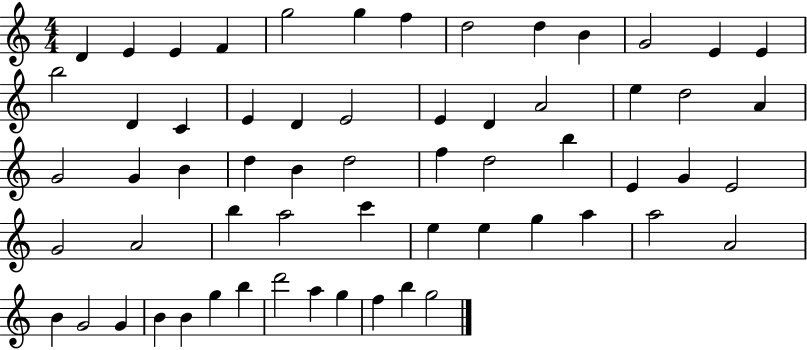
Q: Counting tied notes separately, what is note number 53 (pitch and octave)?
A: B4